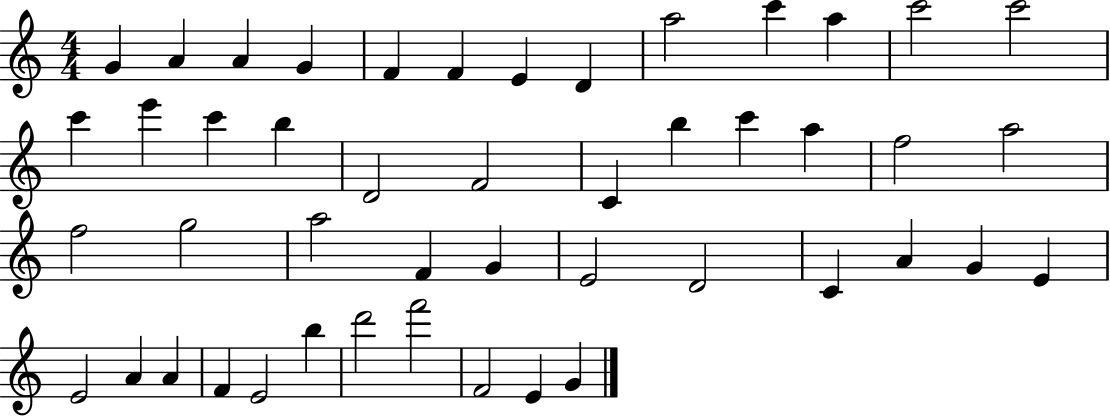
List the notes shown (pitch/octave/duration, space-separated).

G4/q A4/q A4/q G4/q F4/q F4/q E4/q D4/q A5/h C6/q A5/q C6/h C6/h C6/q E6/q C6/q B5/q D4/h F4/h C4/q B5/q C6/q A5/q F5/h A5/h F5/h G5/h A5/h F4/q G4/q E4/h D4/h C4/q A4/q G4/q E4/q E4/h A4/q A4/q F4/q E4/h B5/q D6/h F6/h F4/h E4/q G4/q